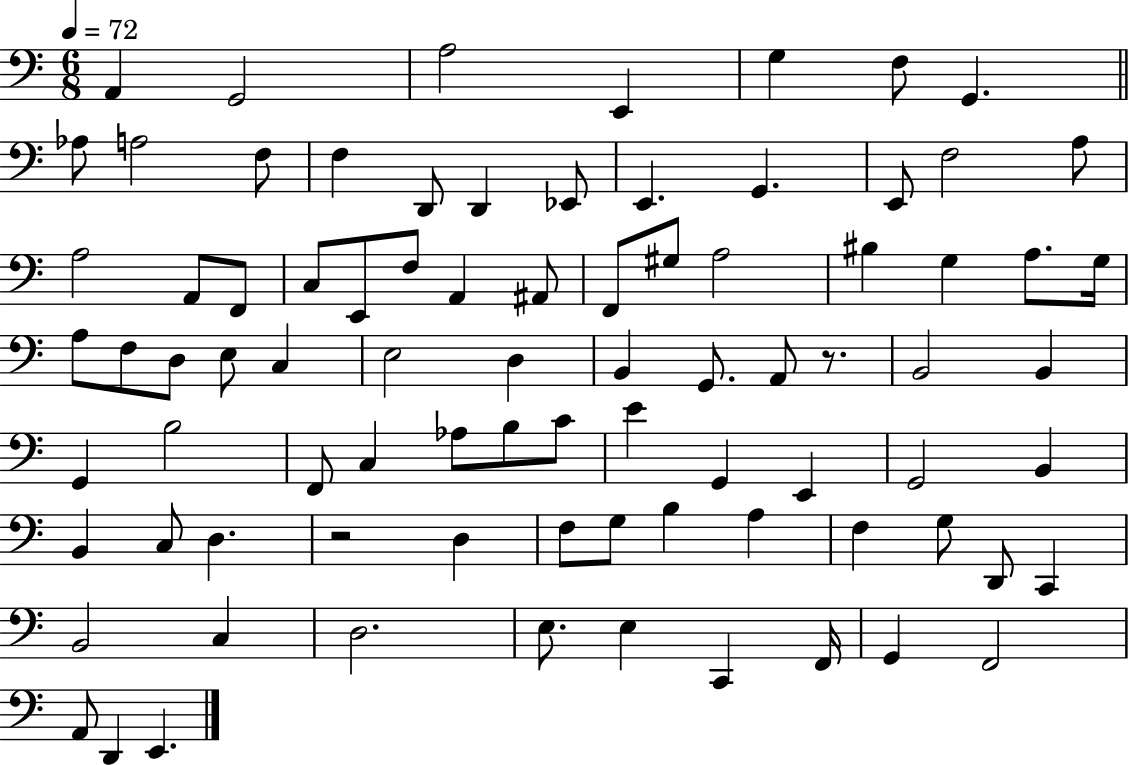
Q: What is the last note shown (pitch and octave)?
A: E2